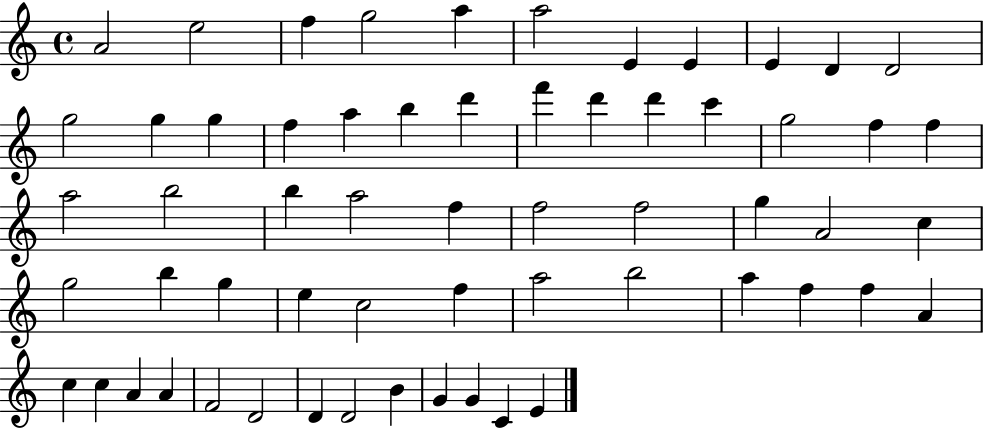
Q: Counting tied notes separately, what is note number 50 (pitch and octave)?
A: A4